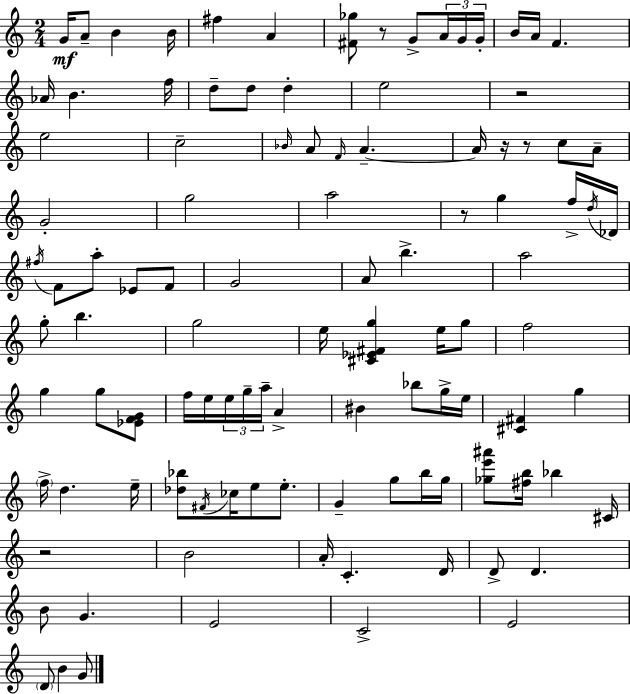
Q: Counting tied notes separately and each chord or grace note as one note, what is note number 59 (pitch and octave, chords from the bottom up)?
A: E5